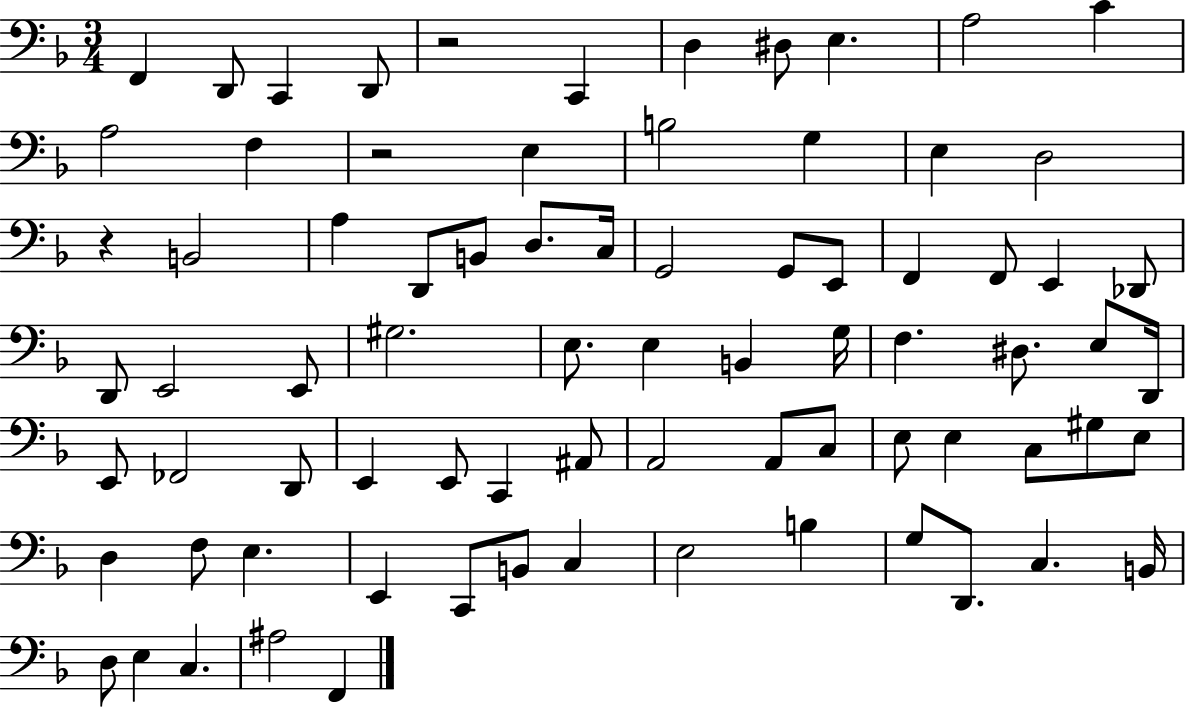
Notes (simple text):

F2/q D2/e C2/q D2/e R/h C2/q D3/q D#3/e E3/q. A3/h C4/q A3/h F3/q R/h E3/q B3/h G3/q E3/q D3/h R/q B2/h A3/q D2/e B2/e D3/e. C3/s G2/h G2/e E2/e F2/q F2/e E2/q Db2/e D2/e E2/h E2/e G#3/h. E3/e. E3/q B2/q G3/s F3/q. D#3/e. E3/e D2/s E2/e Fb2/h D2/e E2/q E2/e C2/q A#2/e A2/h A2/e C3/e E3/e E3/q C3/e G#3/e E3/e D3/q F3/e E3/q. E2/q C2/e B2/e C3/q E3/h B3/q G3/e D2/e. C3/q. B2/s D3/e E3/q C3/q. A#3/h F2/q